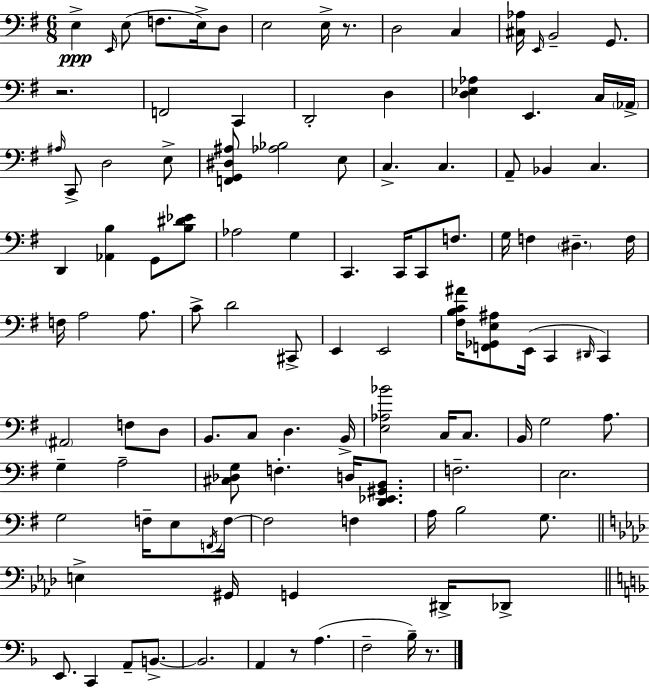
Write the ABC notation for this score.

X:1
T:
M:6/8
L:1/8
K:Em clef=bass
!ppp!!accent!E,2 {E,,/2} (E, =F,3/2 !accent!E,/2) D, | E,4 !accent!E,/2 z3/2 | D,4 C,2 | [^C,_A,]/2 {E,,/2} !tenuto!B,,4 G,,3/2 |
z6 | =F,,4 C,,2 | .D,,4 D,2 | [D,_E,_A,]2 =E,,3 C,/2 !accent!_A,,/2 |
{^A,/2} !accent!C,, D,4 !accent!E, | [=F,,G,,^D,^A,] [_A,_B,]4 E, | !accent!C,3 C,3 | !tenuto!A,, _B,,2 C,3 |
D,,2 [_A,,B,]2 G,, [B,^D_E] | _A,4 G,2 | C,,3 C,,/2 C,, =F,3/2 | G,/2 =F,2 !tenuto!^D,3 =F,/2 |
=F,/2 A,4 A,3/2 | !accent!C D4 !accent!^C,, | E,,2 E,,4 | [F,B,C^A]/2 [=F,,_G,,E,^A,] (E,,/2 C,,2 {^D,,/2} C,,2) |
^A,,4 =F, D, | B,,3/2 C, D,3 !accent!B,,/2 | [E,_A,_B]4 C,/2 C,3/2 | B,,/2 G,4 A,3/2 |
!tenuto!G,2 !tenuto!A,4 | [^C,_D,G,] .=F,3 =D,/2 [=D,,_E,,^G,,B,,]3/2 | !tenuto!=F,6 | E,6 |
G,4 !tenuto!=F,/2 E, {/=F,,/2} =F,/2- | =F,4 =F,2 | A,/2 B,4 G,3/2 ||
K:Fm clef=bass
!accent!=E,2 ^G,,/2 =G,,2 !accent!^D,,/2 !accent!_D,, ||
K:Dm clef=bass
E,,3/2 C,,2 !tenuto!A,, !accent!=B,,3/2- | =B,,6 | A,,2 z (A,3 | !tenuto!F,4 !tenuto!B,/2) z3/2 |]